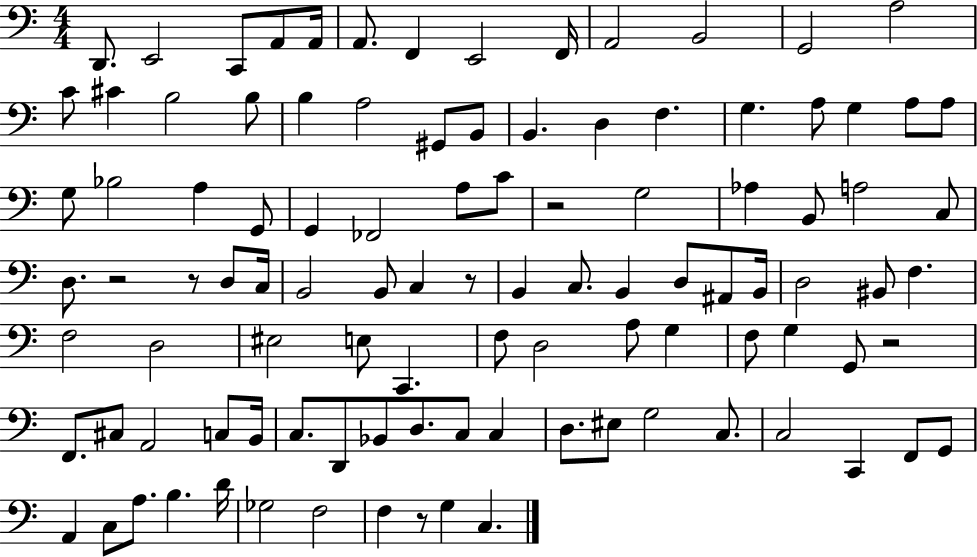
D2/e. E2/h C2/e A2/e A2/s A2/e. F2/q E2/h F2/s A2/h B2/h G2/h A3/h C4/e C#4/q B3/h B3/e B3/q A3/h G#2/e B2/e B2/q. D3/q F3/q. G3/q. A3/e G3/q A3/e A3/e G3/e Bb3/h A3/q G2/e G2/q Fb2/h A3/e C4/e R/h G3/h Ab3/q B2/e A3/h C3/e D3/e. R/h R/e D3/e C3/s B2/h B2/e C3/q R/e B2/q C3/e. B2/q D3/e A#2/e B2/s D3/h B#2/e F3/q. F3/h D3/h E#3/h E3/e C2/q. F3/e D3/h A3/e G3/q F3/e G3/q G2/e R/h F2/e. C#3/e A2/h C3/e B2/s C3/e. D2/e Bb2/e D3/e. C3/e C3/q D3/e. E#3/e G3/h C3/e. C3/h C2/q F2/e G2/e A2/q C3/e A3/e. B3/q. D4/s Gb3/h F3/h F3/q R/e G3/q C3/q.